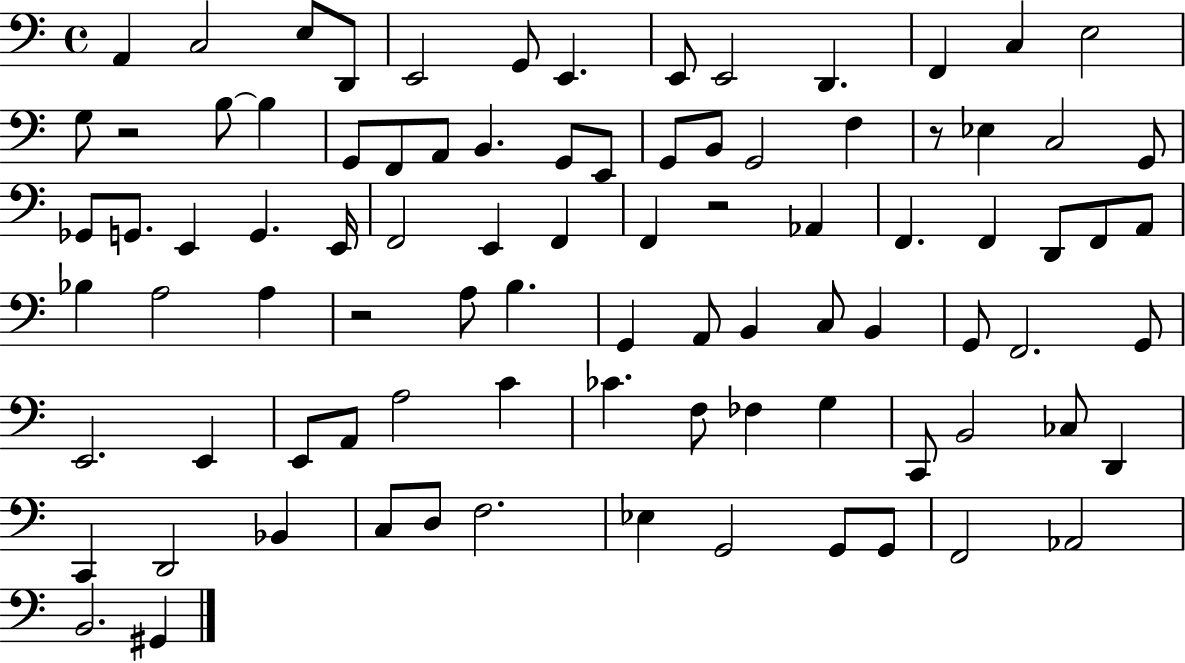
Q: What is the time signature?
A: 4/4